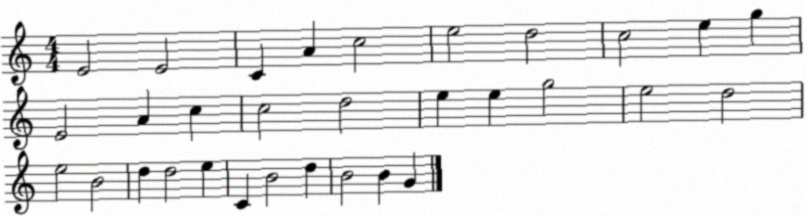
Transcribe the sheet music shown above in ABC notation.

X:1
T:
M:4/4
L:1/8
K:C
E4 E4 | C2 A2 c4 | e4 d4 | c4 e2 g2 |
E4 A2 c2 | c4 d4 | e2 e2 g4 | e4 d4 |
e4 B4 | d2 d4 e2 | C2 B4 d2 | B4 B2 G2 |]